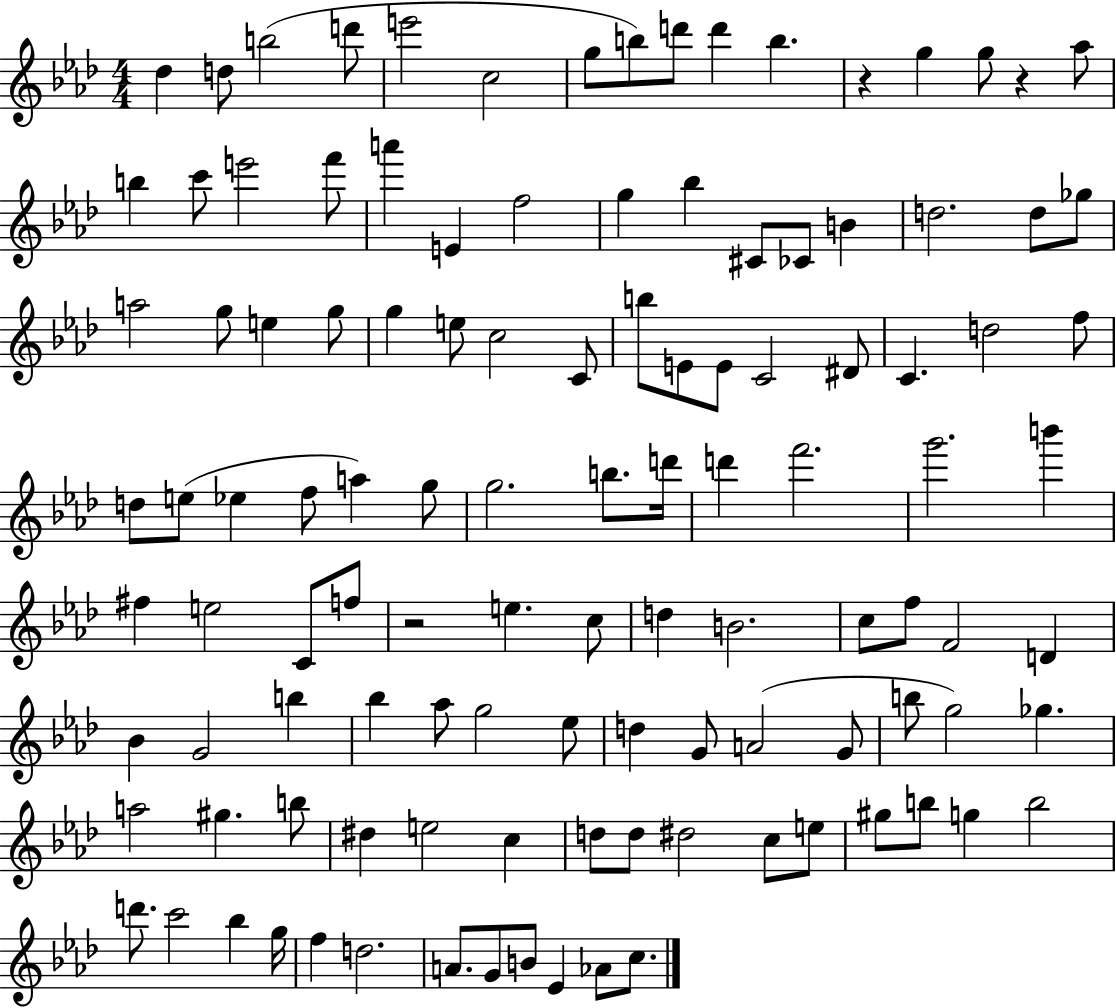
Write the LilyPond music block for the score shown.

{
  \clef treble
  \numericTimeSignature
  \time 4/4
  \key aes \major
  des''4 d''8 b''2( d'''8 | e'''2 c''2 | g''8 b''8) d'''8 d'''4 b''4. | r4 g''4 g''8 r4 aes''8 | \break b''4 c'''8 e'''2 f'''8 | a'''4 e'4 f''2 | g''4 bes''4 cis'8 ces'8 b'4 | d''2. d''8 ges''8 | \break a''2 g''8 e''4 g''8 | g''4 e''8 c''2 c'8 | b''8 e'8 e'8 c'2 dis'8 | c'4. d''2 f''8 | \break d''8 e''8( ees''4 f''8 a''4) g''8 | g''2. b''8. d'''16 | d'''4 f'''2. | g'''2. b'''4 | \break fis''4 e''2 c'8 f''8 | r2 e''4. c''8 | d''4 b'2. | c''8 f''8 f'2 d'4 | \break bes'4 g'2 b''4 | bes''4 aes''8 g''2 ees''8 | d''4 g'8 a'2( g'8 | b''8 g''2) ges''4. | \break a''2 gis''4. b''8 | dis''4 e''2 c''4 | d''8 d''8 dis''2 c''8 e''8 | gis''8 b''8 g''4 b''2 | \break d'''8. c'''2 bes''4 g''16 | f''4 d''2. | a'8. g'8 b'8 ees'4 aes'8 c''8. | \bar "|."
}